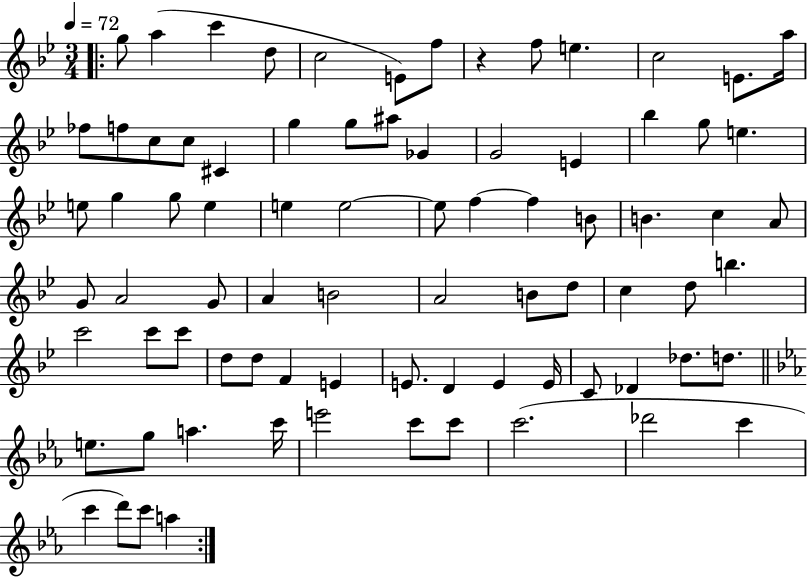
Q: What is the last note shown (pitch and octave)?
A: A5